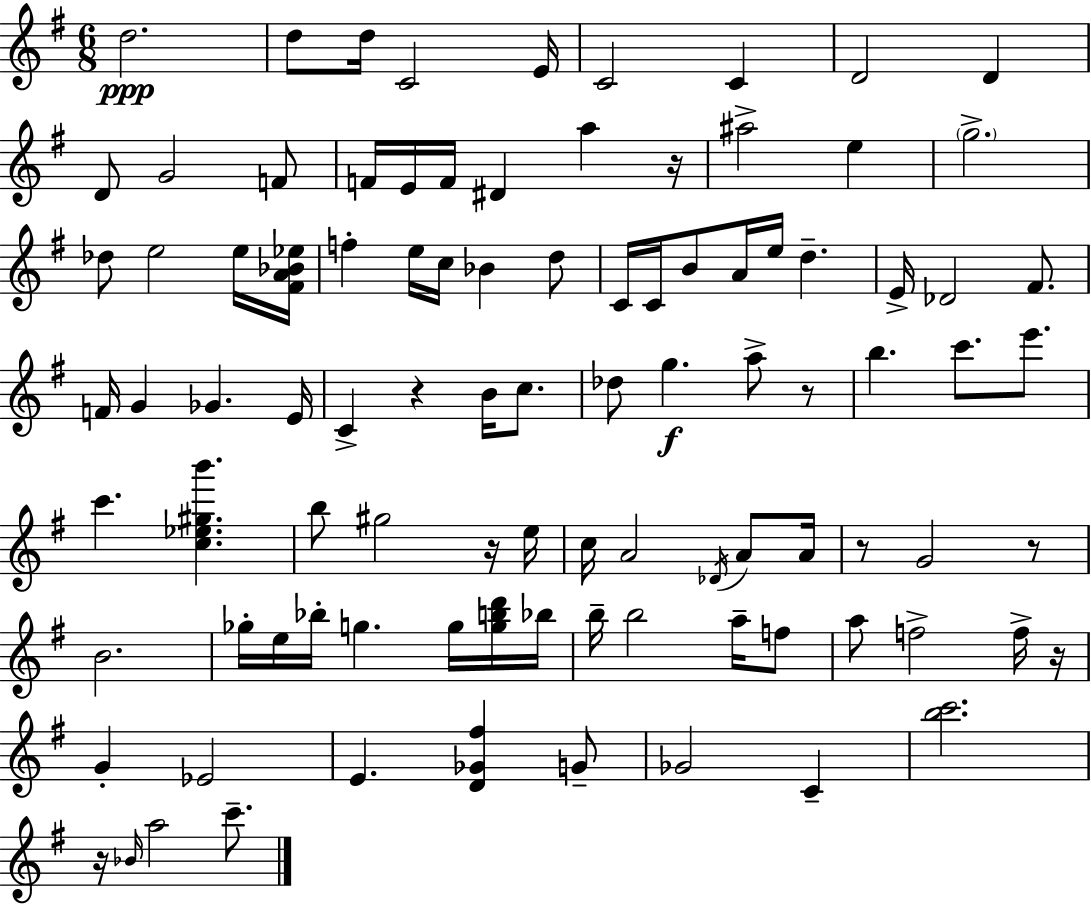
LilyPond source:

{
  \clef treble
  \numericTimeSignature
  \time 6/8
  \key g \major
  d''2.\ppp | d''8 d''16 c'2 e'16 | c'2 c'4 | d'2 d'4 | \break d'8 g'2 f'8 | f'16 e'16 f'16 dis'4 a''4 r16 | ais''2-> e''4 | \parenthesize g''2.-> | \break des''8 e''2 e''16 <fis' a' bes' ees''>16 | f''4-. e''16 c''16 bes'4 d''8 | c'16 c'16 b'8 a'16 e''16 d''4.-- | e'16-> des'2 fis'8. | \break f'16 g'4 ges'4. e'16 | c'4-> r4 b'16 c''8. | des''8 g''4.\f a''8-> r8 | b''4. c'''8. e'''8. | \break c'''4. <c'' ees'' gis'' b'''>4. | b''8 gis''2 r16 e''16 | c''16 a'2 \acciaccatura { des'16 } a'8 a'16 | r8 g'2 r8 | \break b'2. | ges''16-. e''16 bes''16-. g''4. g''16 <g'' b'' d'''>16 bes''16 | b''16-- b''2 a''16-- f''8 | a''8 f''2-> f''16-> r16 | \break g'4-. ees'2 | e'4. <d' ges' fis''>4 g'8-- | ges'2 c'4-- | <b'' c'''>2. | \break r16 \grace { bes'16 } a''2 c'''8.-- | \bar "|."
}